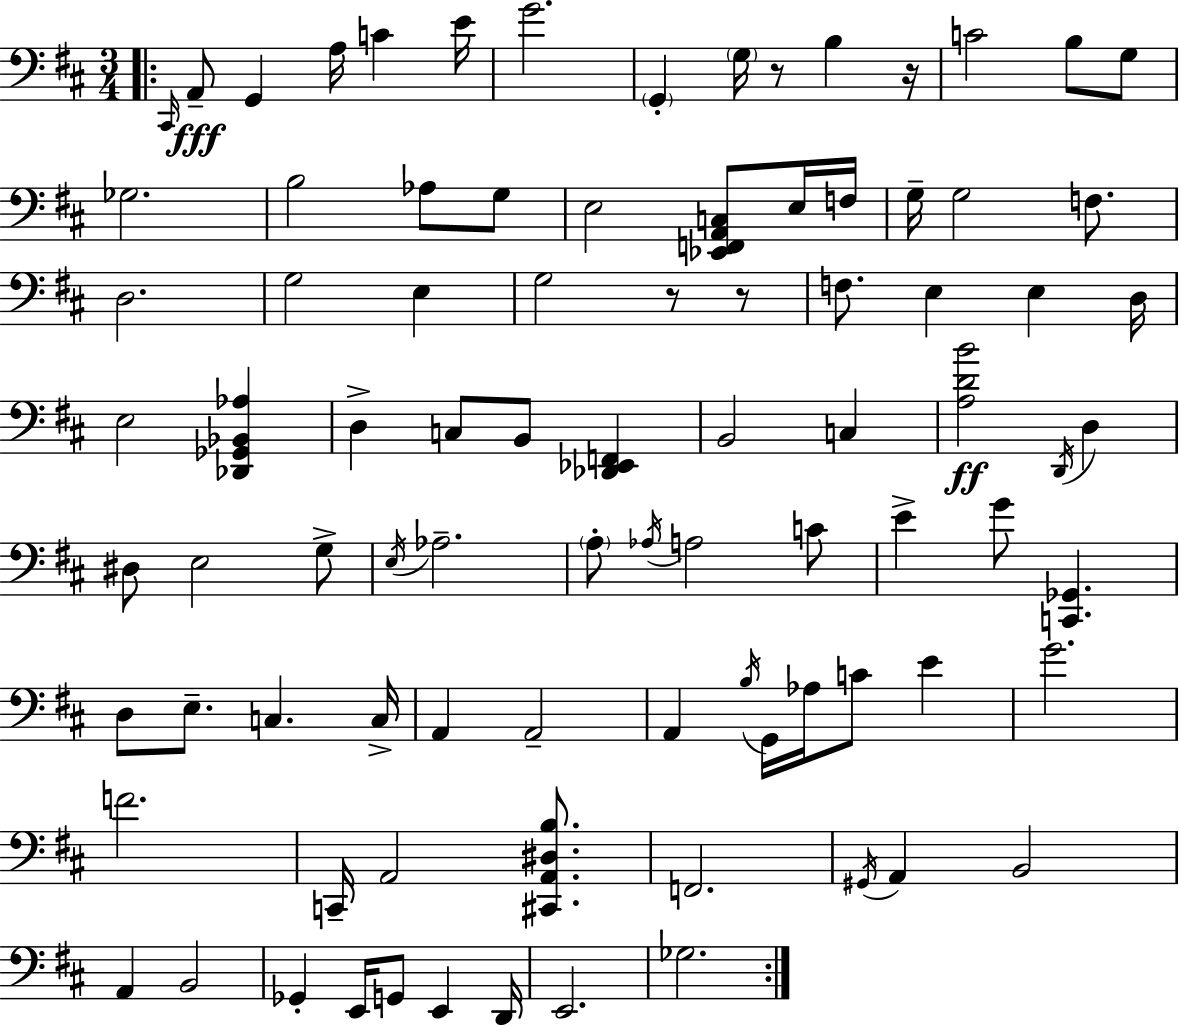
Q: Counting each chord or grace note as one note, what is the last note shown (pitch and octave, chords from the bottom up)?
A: Gb3